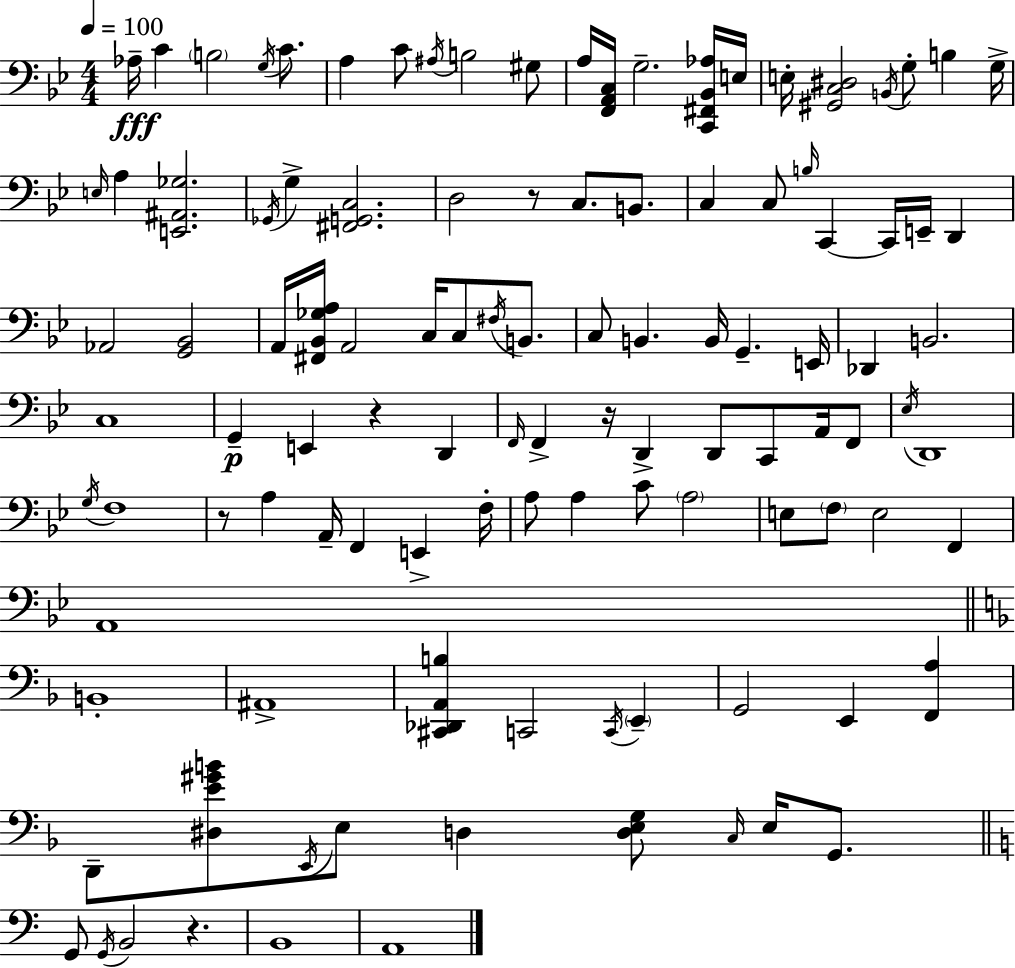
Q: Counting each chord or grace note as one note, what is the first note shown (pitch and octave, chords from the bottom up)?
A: Ab3